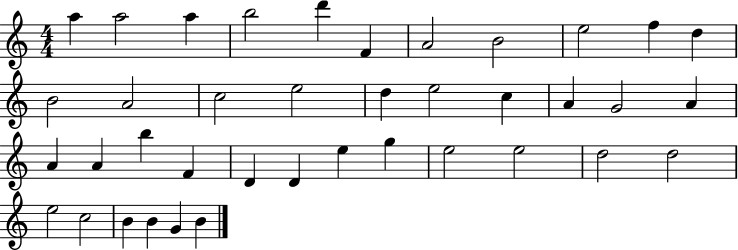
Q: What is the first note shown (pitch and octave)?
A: A5